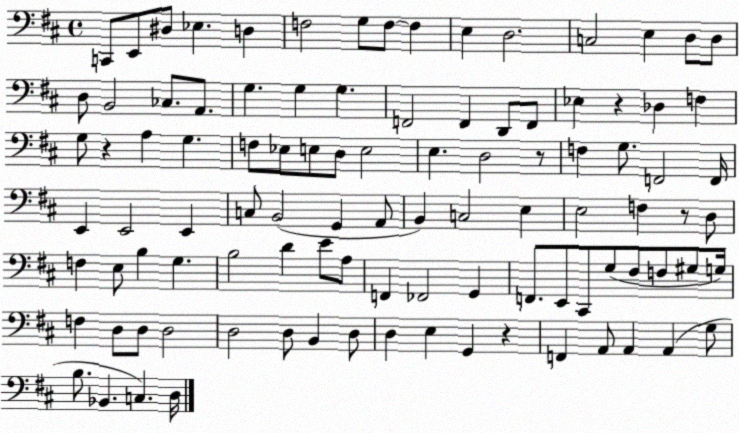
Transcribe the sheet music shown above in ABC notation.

X:1
T:
M:C
L:1/8
K:D clef=bass
=C,, E,, ^D, _E,3 =D,2 | =F,4 G, =F,- =F,2 | E,2 D,6 | =C,4 E,2 D, D, |
D, B,,4 _C,3/2 A,,3/2 | G,3 G,2 G,3 | =F,,4 =F,,2 D,, =F,, | _E,2 z2 _D,2 =F,2 |
G, z2 A,2 G,3 | =F, _E, =E, D, =E,4 | E,3 D,4 z | =F,2 G,3/2 =F,,4 =F,,/2 |
E,,2 E,,4 E,,2 | =C, (B,,4 G,,2 A,, | B,,2) =C,4 E,2 | E,4 =F,2 z D, |
=F,2 E, B,2 G,3 | B,4 D2 E A, | =F,,2 _F,,4 G,,2 | =F,,3/2 E,, C,, (G, ^F, =F, ^G, =G,/2) |
=F,2 D, D, D,4 | D,4 D, B,,2 D, | D,2 E,2 G,,2 z2 | =F,,2 A,, A,,2 (A,,2 G, |
B,3/2 _B,,3 =C,3) D,/2 |]